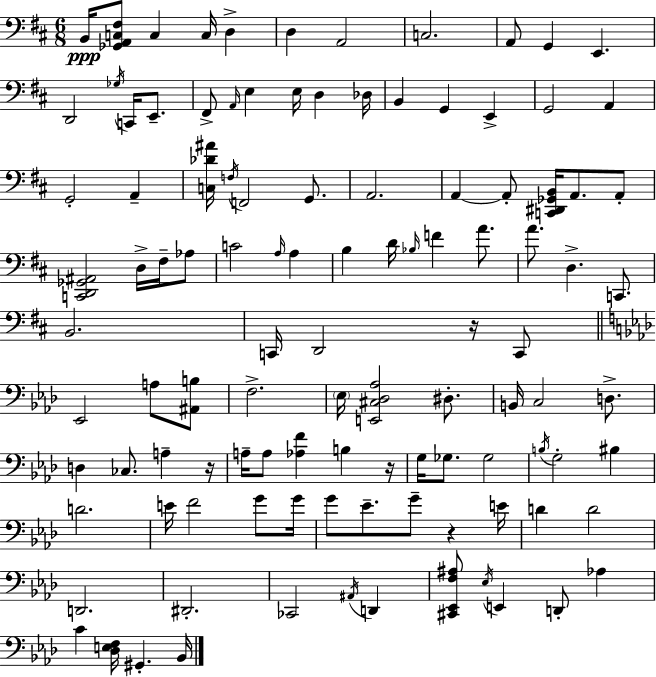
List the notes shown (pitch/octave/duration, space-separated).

B2/s [Gb2,A2,C3,F#3]/e C3/q C3/s D3/q D3/q A2/h C3/h. A2/e G2/q E2/q. D2/h {Gb3/s} C2/s E2/e. F#2/e {A2/s} E3/q E3/s D3/q Db3/s B2/q G2/q E2/q G2/h A2/q G2/h A2/q [C3,Db4,A#4]/s {F3/s} F2/h G2/e. A2/h. A2/q A2/e [C2,D#2,Gb2,B2]/s A2/e. A2/e [C2,D2,Gb2,A#2]/h D3/s F#3/s Ab3/e C4/h {A3/s} A3/q B3/q D4/s {Bb3/s} F4/q A4/e. A4/e. D3/q. C2/e. B2/h. C2/s D2/h R/s C2/e Eb2/h A3/e [A#2,B3]/e F3/h. Eb3/s [E2,C#3,Db3,Ab3]/h D#3/e. B2/s C3/h D3/e. D3/q Cb3/e. A3/q R/s A3/s A3/e [Ab3,F4]/q B3/q R/s G3/s Gb3/e. Gb3/h {B3/s} G3/h B#3/q D4/h. E4/s F4/h G4/e G4/s G4/e Eb4/e. G4/e R/q E4/s D4/q D4/h D2/h. D#2/h. Cb2/h {A#2/s} D2/q [C#2,Eb2,F3,A#3]/e {Eb3/s} E2/q D2/e Ab3/q C4/q [Db3,E3,F3]/s G#2/q. Bb2/s